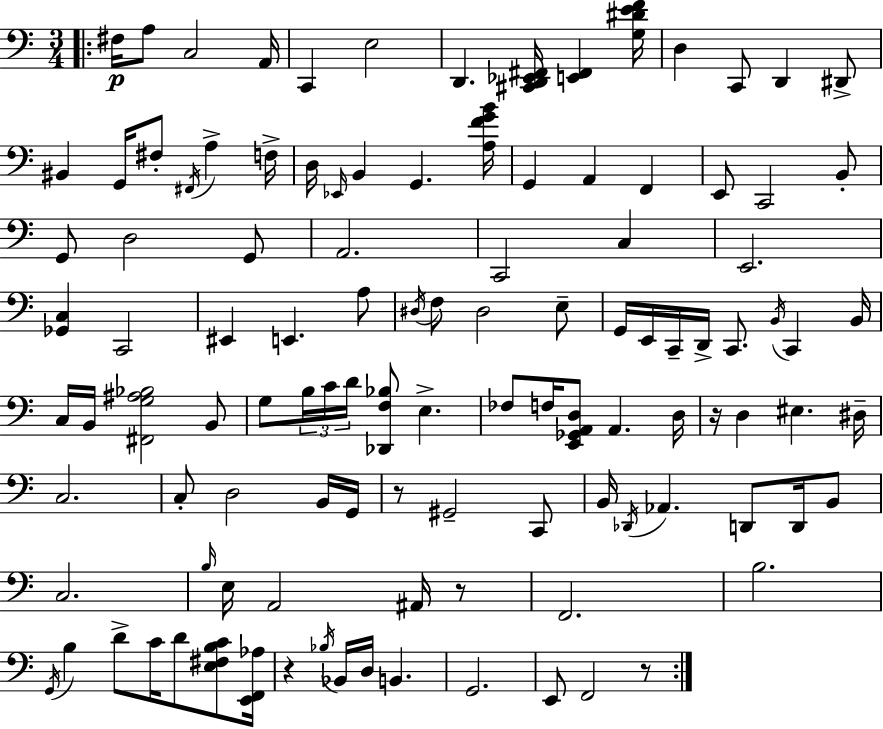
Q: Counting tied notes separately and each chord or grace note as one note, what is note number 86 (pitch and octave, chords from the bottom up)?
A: B2